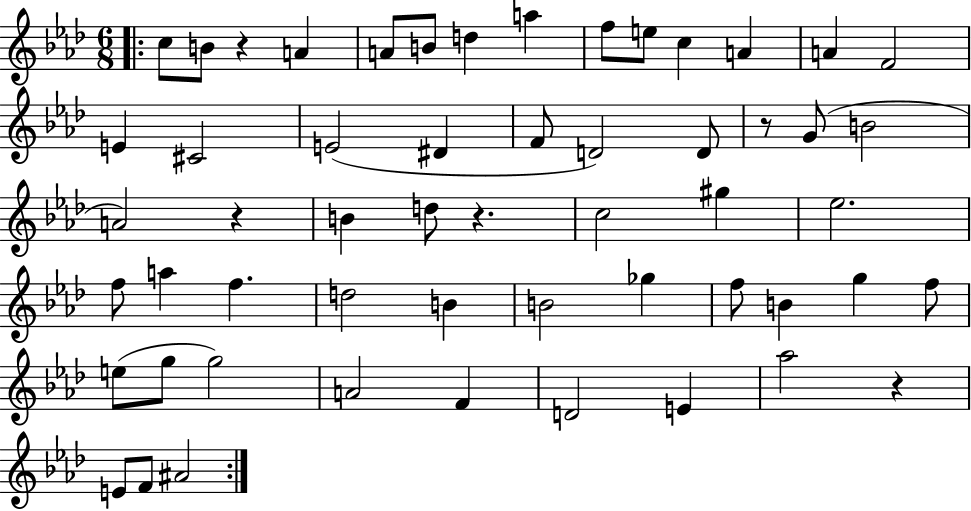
C5/e B4/e R/q A4/q A4/e B4/e D5/q A5/q F5/e E5/e C5/q A4/q A4/q F4/h E4/q C#4/h E4/h D#4/q F4/e D4/h D4/e R/e G4/e B4/h A4/h R/q B4/q D5/e R/q. C5/h G#5/q Eb5/h. F5/e A5/q F5/q. D5/h B4/q B4/h Gb5/q F5/e B4/q G5/q F5/e E5/e G5/e G5/h A4/h F4/q D4/h E4/q Ab5/h R/q E4/e F4/e A#4/h